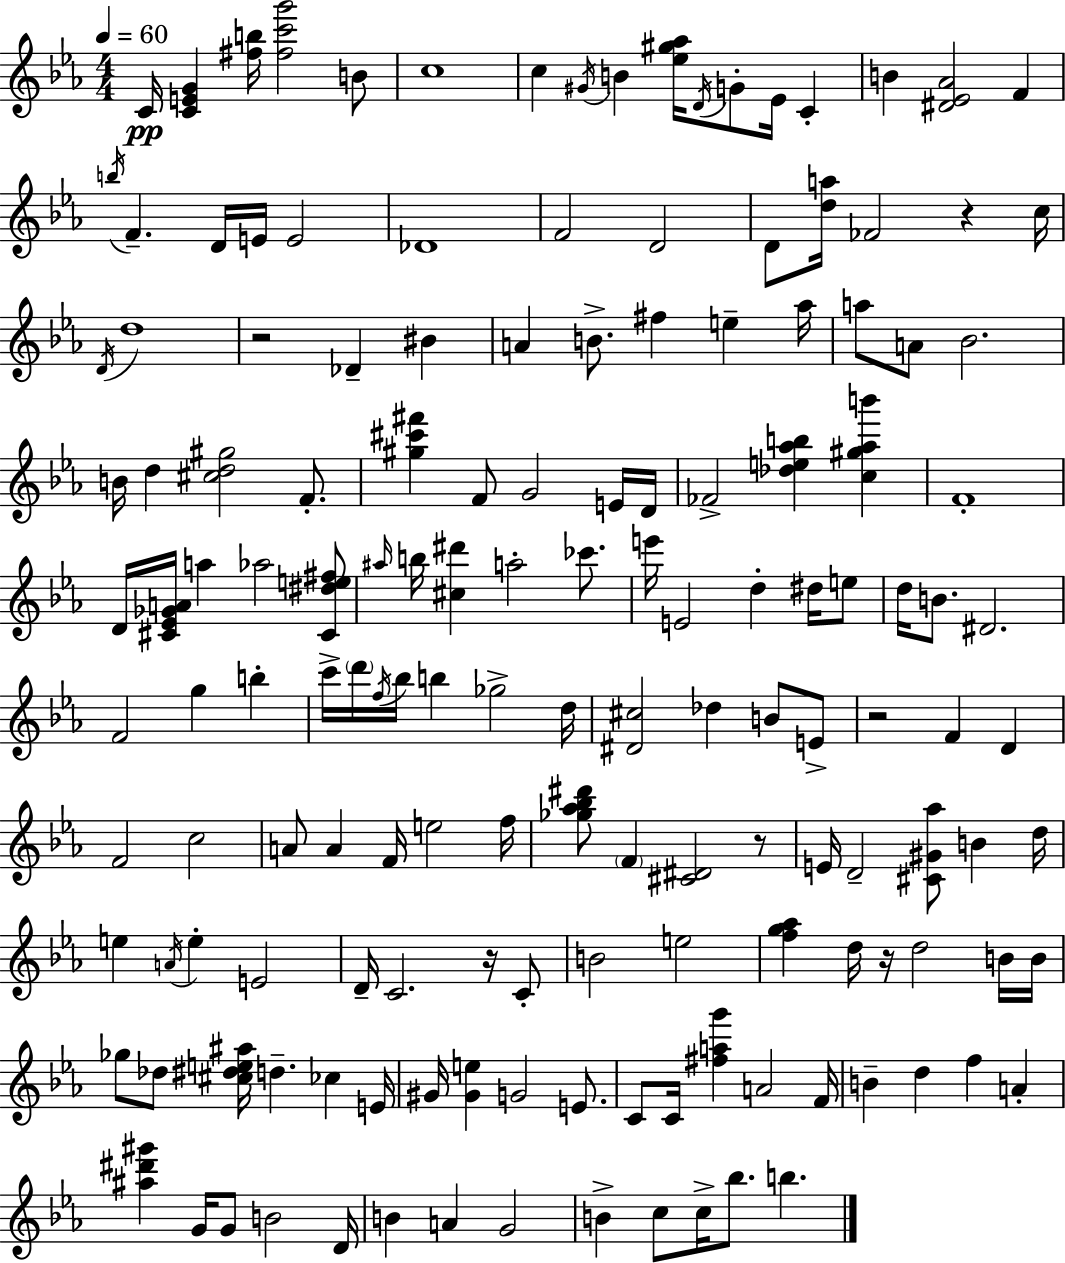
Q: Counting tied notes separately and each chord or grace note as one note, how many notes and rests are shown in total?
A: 155